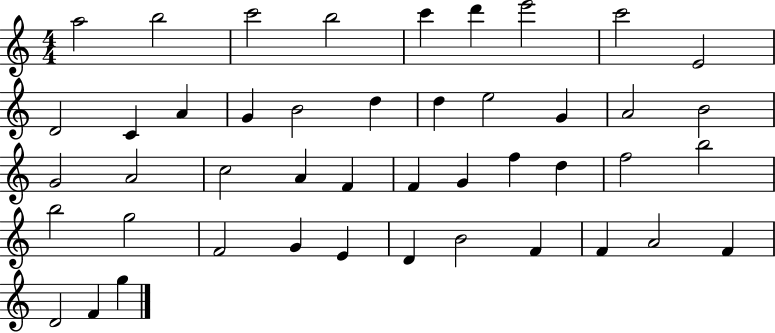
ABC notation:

X:1
T:
M:4/4
L:1/8
K:C
a4 b4 | c'4 b4 | c'2 d'2 e'4 | c'4 E4 |
D4 C2 A2 | G2 B4 d2 | d2 e4 G2 | A4 B4 |
G4 A4 | c4 A2 F2 | F2 G2 f2 d2 | f4 b4 |
b4 g4 | F4 G2 E2 | D2 B4 F2 | F2 A4 F2 |
D4 F2 g2 |]